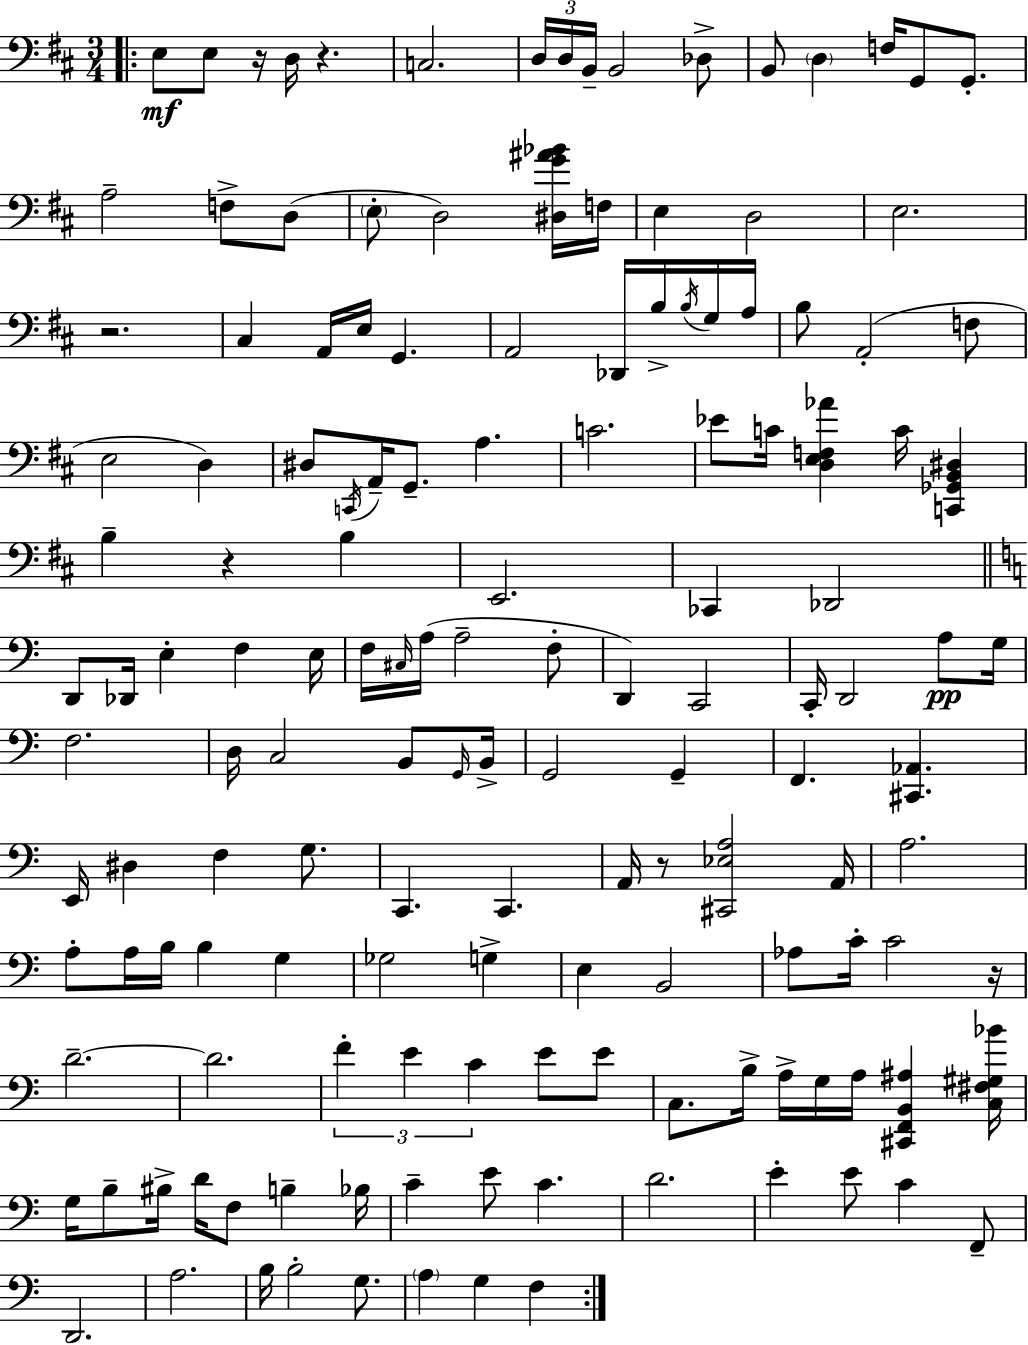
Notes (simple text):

E3/e E3/e R/s D3/s R/q. C3/h. 3(D3/s D3/s B2/s) B2/h Db3/e B2/e D3/q F3/s G2/e G2/e. A3/h F3/e D3/e E3/e D3/h [D#3,G4,A#4,Bb4]/s F3/s E3/q D3/h E3/h. R/h. C#3/q A2/s E3/s G2/q. A2/h Db2/s B3/s {B3/s} G3/s A3/s B3/e A2/h F3/e E3/h D3/q D#3/e {C2/s} A2/s G2/e. A3/q. C4/h. Eb4/e C4/s [D3,E3,F3,Ab4]/q C4/s [C2,Gb2,B2,D#3]/q B3/q R/q B3/q E2/h. Cb2/q Db2/h D2/e Db2/s E3/q F3/q E3/s F3/s {C#3/s} A3/s A3/h F3/e D2/q C2/h C2/s D2/h A3/e G3/s F3/h. D3/s C3/h B2/e {G2/s} B2/s G2/h G2/q F2/q. [C#2,Ab2]/q. E2/s D#3/q F3/q G3/e. C2/q. C2/q. A2/s R/e [C#2,Eb3,A3]/h A2/s A3/h. A3/e A3/s B3/s B3/q G3/q Gb3/h G3/q E3/q B2/h Ab3/e C4/s C4/h R/s D4/h. D4/h. 3(F4/q E4/q C4/q) E4/e E4/e C3/e. B3/s A3/s G3/s A3/s [C#2,F2,B2,A#3]/q [C3,F#3,G#3,Bb4]/s G3/s B3/e B#3/s D4/s F3/e B3/q Bb3/s C4/q E4/e C4/q. D4/h. E4/q E4/e C4/q F2/e D2/h. A3/h. B3/s B3/h G3/e. A3/q G3/q F3/q